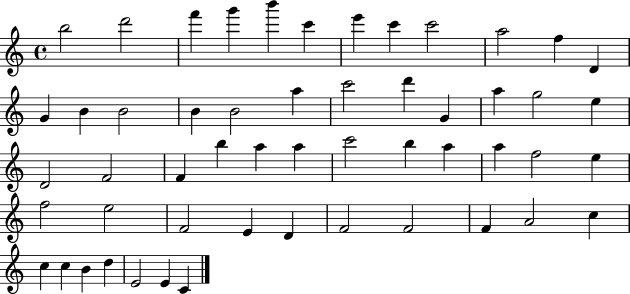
B5/h D6/h F6/q G6/q B6/q C6/q E6/q C6/q C6/h A5/h F5/q D4/q G4/q B4/q B4/h B4/q B4/h A5/q C6/h D6/q G4/q A5/q G5/h E5/q D4/h F4/h F4/q B5/q A5/q A5/q C6/h B5/q A5/q A5/q F5/h E5/q F5/h E5/h F4/h E4/q D4/q F4/h F4/h F4/q A4/h C5/q C5/q C5/q B4/q D5/q E4/h E4/q C4/q